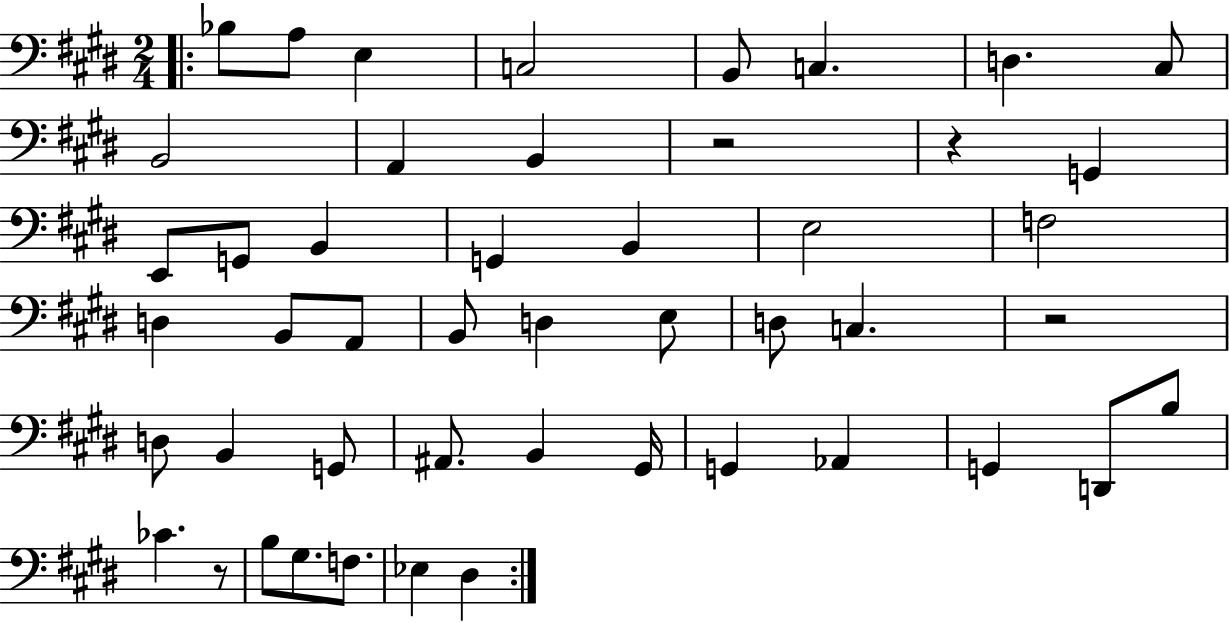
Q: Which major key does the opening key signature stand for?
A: E major